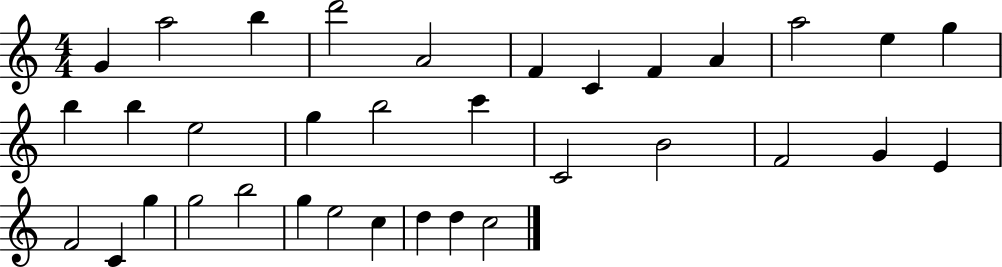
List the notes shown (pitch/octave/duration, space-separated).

G4/q A5/h B5/q D6/h A4/h F4/q C4/q F4/q A4/q A5/h E5/q G5/q B5/q B5/q E5/h G5/q B5/h C6/q C4/h B4/h F4/h G4/q E4/q F4/h C4/q G5/q G5/h B5/h G5/q E5/h C5/q D5/q D5/q C5/h